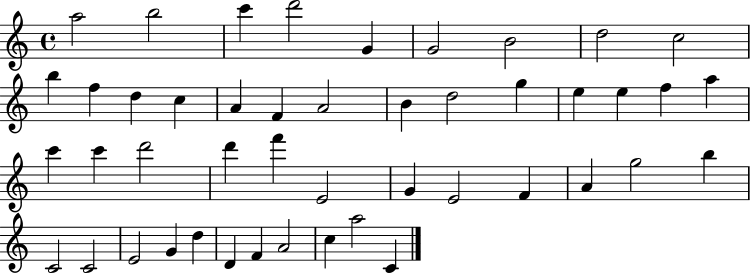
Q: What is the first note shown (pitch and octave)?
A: A5